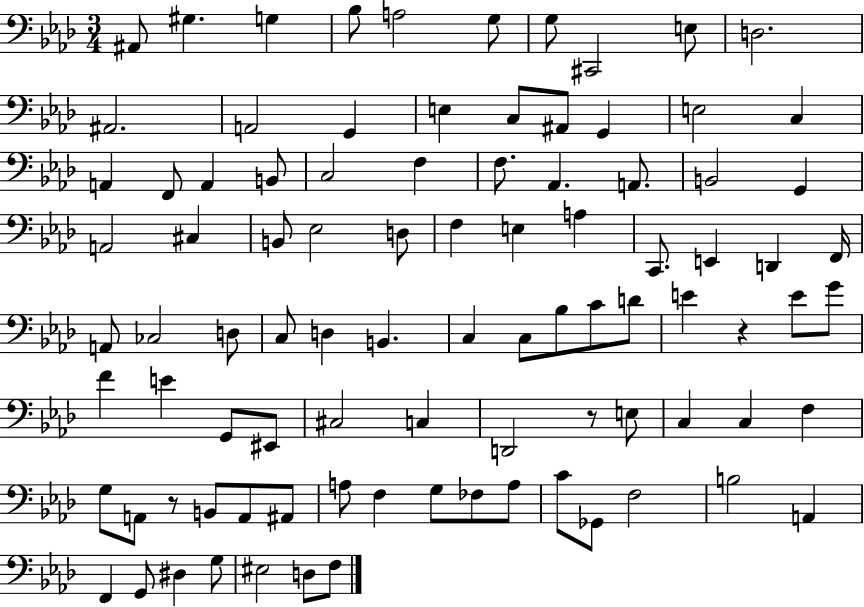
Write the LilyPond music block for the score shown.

{
  \clef bass
  \numericTimeSignature
  \time 3/4
  \key aes \major
  ais,8 gis4. g4 | bes8 a2 g8 | g8 cis,2 e8 | d2. | \break ais,2. | a,2 g,4 | e4 c8 ais,8 g,4 | e2 c4 | \break a,4 f,8 a,4 b,8 | c2 f4 | f8. aes,4. a,8. | b,2 g,4 | \break a,2 cis4 | b,8 ees2 d8 | f4 e4 a4 | c,8. e,4 d,4 f,16 | \break a,8 ces2 d8 | c8 d4 b,4. | c4 c8 bes8 c'8 d'8 | e'4 r4 e'8 g'8 | \break f'4 e'4 g,8 eis,8 | cis2 c4 | d,2 r8 e8 | c4 c4 f4 | \break g8 a,8 r8 b,8 a,8 ais,8 | a8 f4 g8 fes8 a8 | c'8 ges,8 f2 | b2 a,4 | \break f,4 g,8 dis4 g8 | eis2 d8 f8 | \bar "|."
}